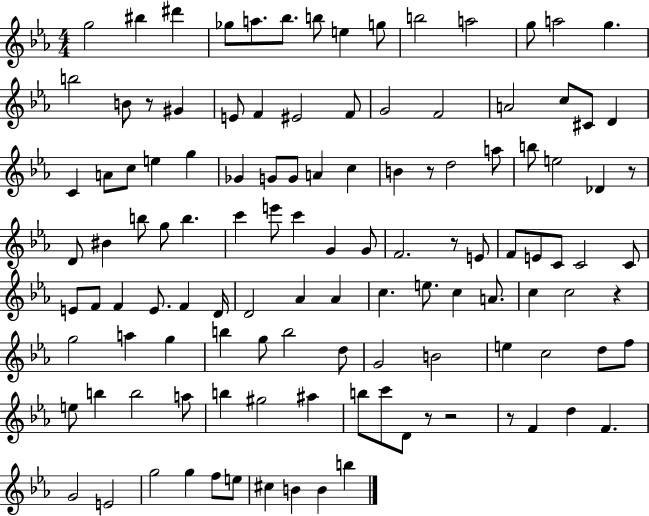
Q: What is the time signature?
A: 4/4